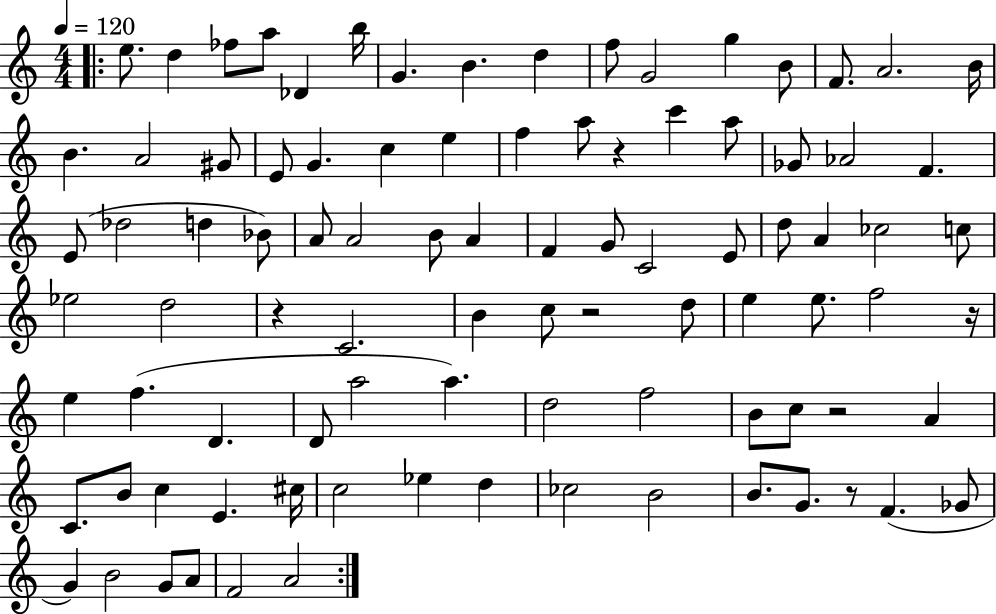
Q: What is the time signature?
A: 4/4